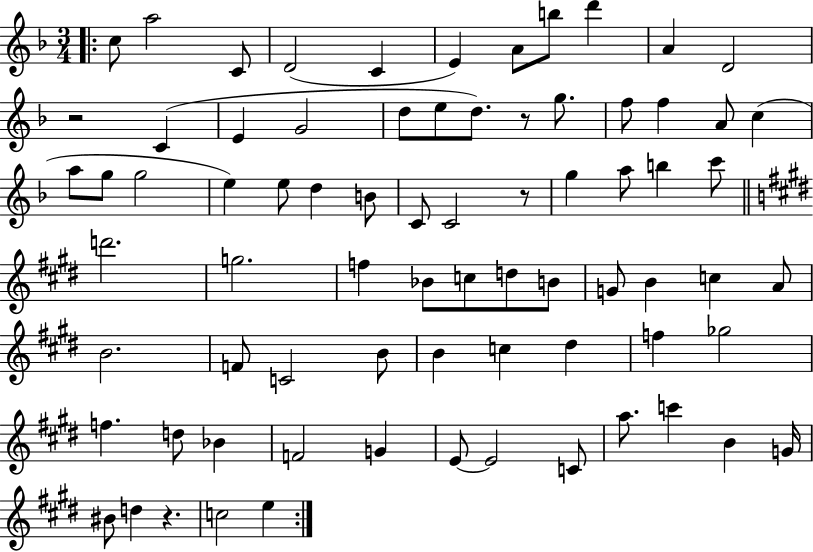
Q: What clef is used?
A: treble